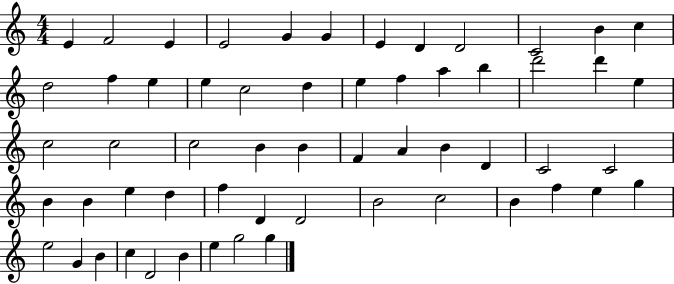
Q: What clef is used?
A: treble